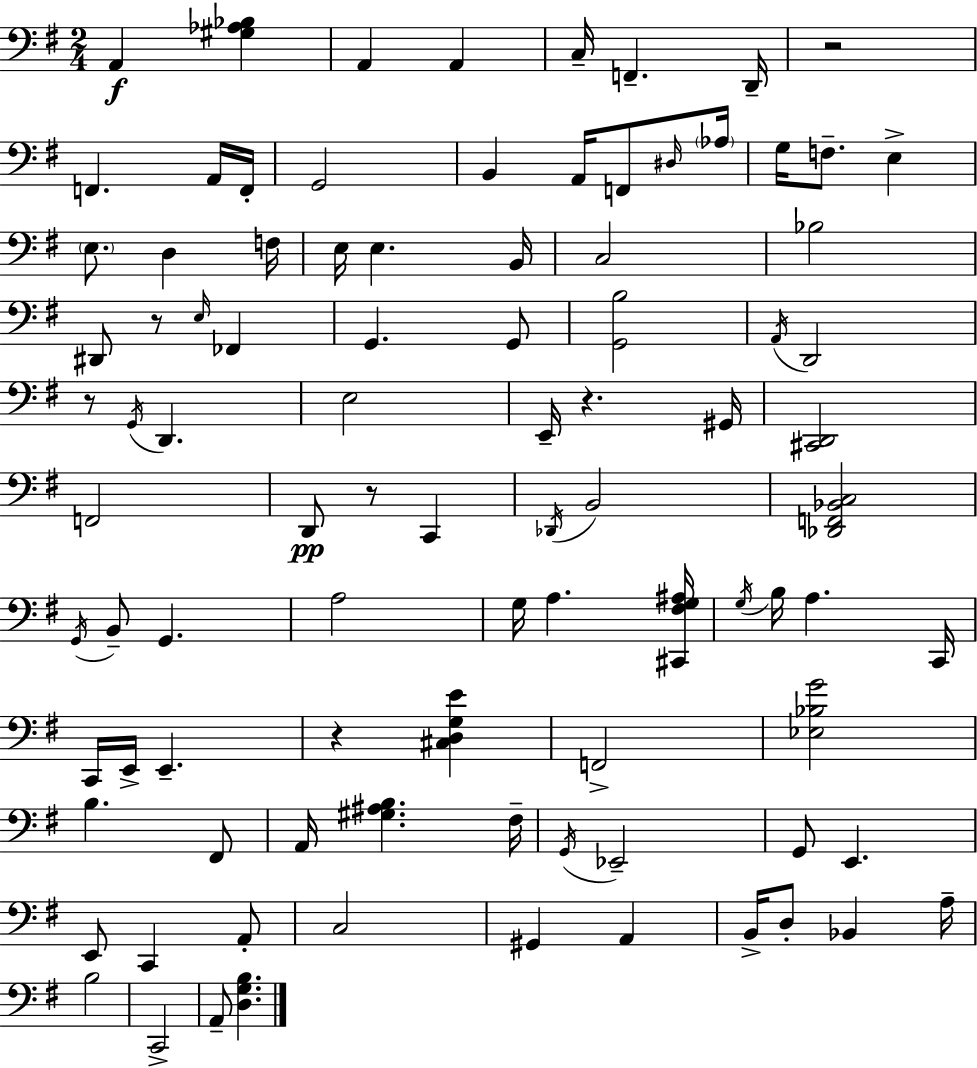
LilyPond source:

{
  \clef bass
  \numericTimeSignature
  \time 2/4
  \key g \major
  a,4\f <gis aes bes>4 | a,4 a,4 | c16-- f,4.-- d,16-- | r2 | \break f,4. a,16 f,16-. | g,2 | b,4 a,16 f,8 \grace { dis16 } \parenthesize aes16 | g16 f8.-- e4-> | \break \parenthesize e8. d4 f16 | e16 e4. b,16 | c2 | bes2 | \break dis,8 r8 \grace { e16 } fes,4 | g,4. g,8 | <g, b>2 | \acciaccatura { a,16 } d,2 | \break r8 \acciaccatura { g,16 } d,4. | e2 | e,16-- r4. gis,16 | <cis, d,>2 | \break f,2 | d,8\pp r8 c,4 | \acciaccatura { des,16 } b,2 | <des, f, bes, c>2 | \break \acciaccatura { g,16 } b,8-- g,4. | a2 | g16 a4. <cis, fis g ais>16 | \acciaccatura { g16 } b16 a4. c,16 | \break c,16 e,16-> e,4.-- | r4 <cis d g e'>4 | f,2-> | <ees bes g'>2 | \break b4. fis,8 | a,16 <gis ais b>4. fis16-- | \acciaccatura { g,16 } ees,2-- | g,8 e,4. | \break e,8 c,4 a,8-. | c2 | gis,4 a,4 | b,16-> d8-. bes,4 a16-- | \break b2 | c,2-> | a,8-- <d g b>4. | \bar "|."
}